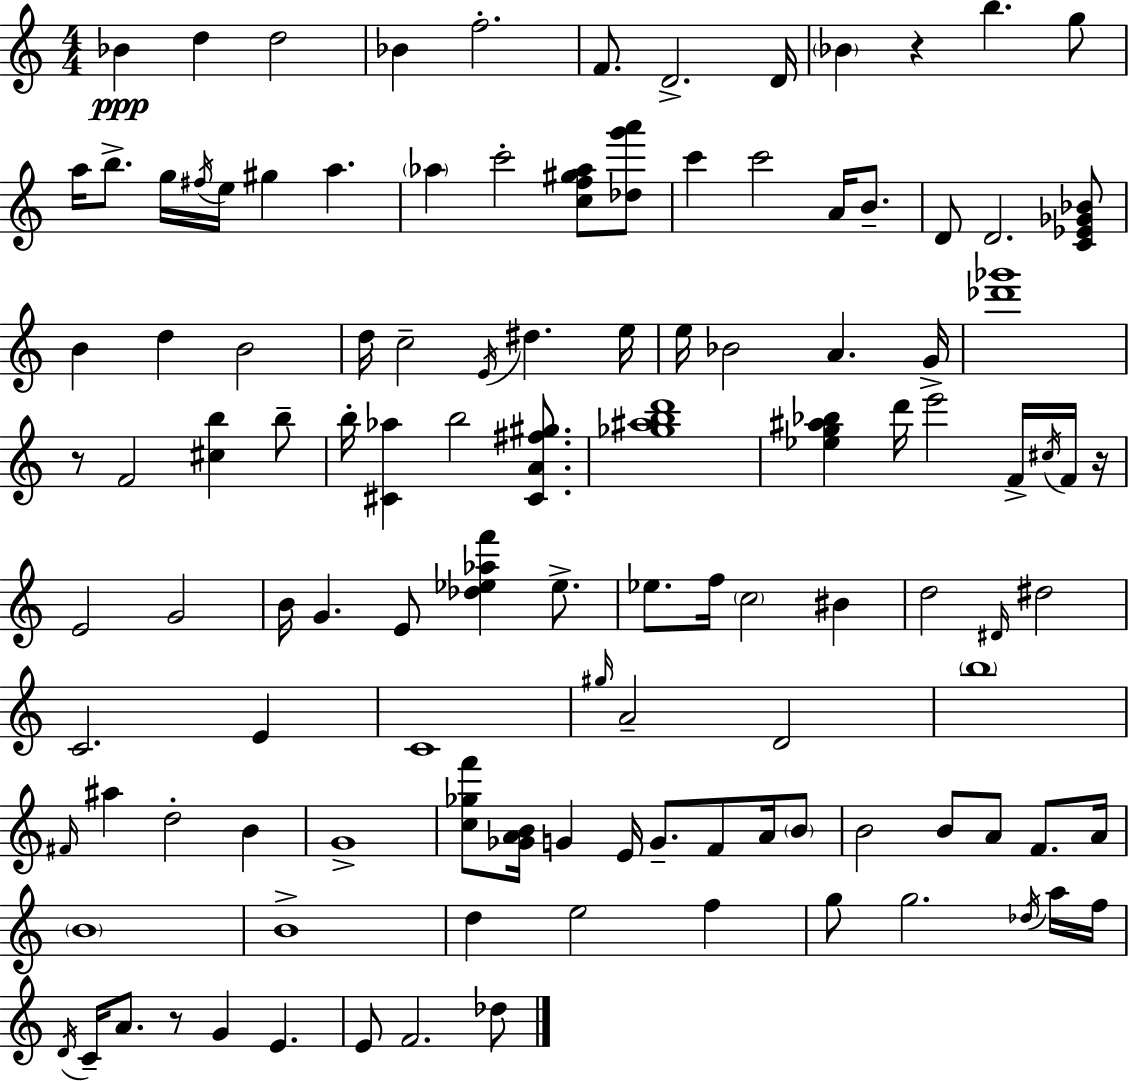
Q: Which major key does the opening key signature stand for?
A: C major